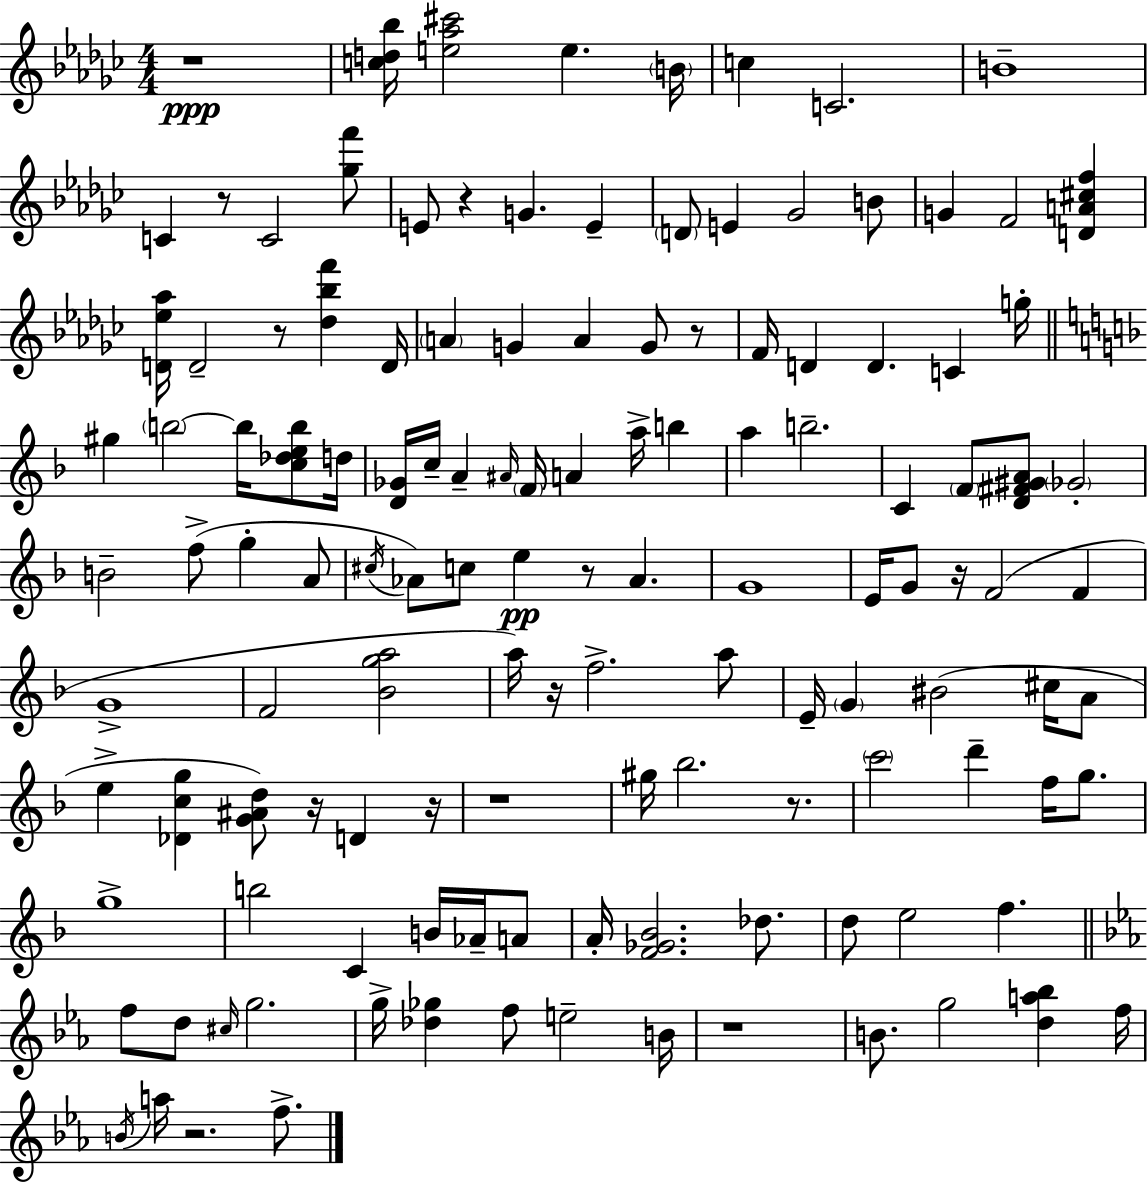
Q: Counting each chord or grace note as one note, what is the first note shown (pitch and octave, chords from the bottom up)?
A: [C5,D5,Bb5]